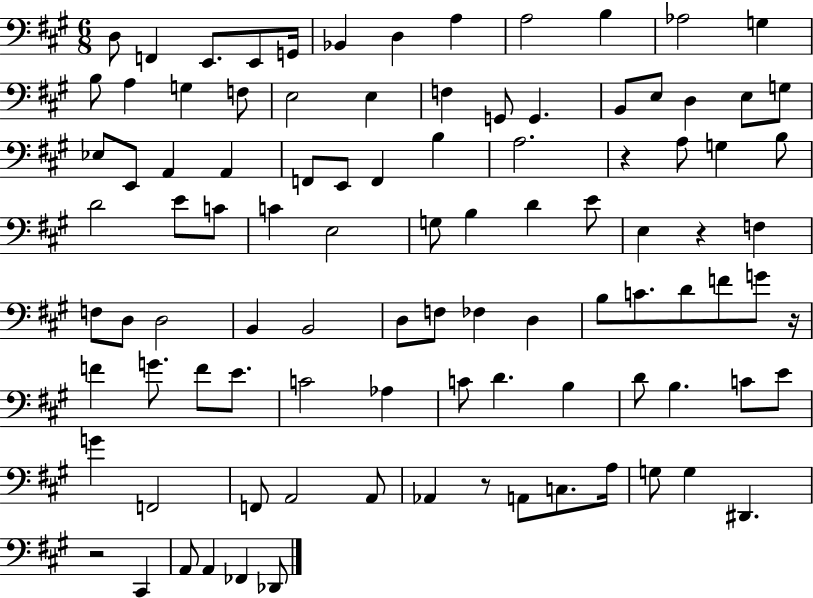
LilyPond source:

{
  \clef bass
  \numericTimeSignature
  \time 6/8
  \key a \major
  d8 f,4 e,8. e,8 g,16 | bes,4 d4 a4 | a2 b4 | aes2 g4 | \break b8 a4 g4 f8 | e2 e4 | f4 g,8 g,4. | b,8 e8 d4 e8 g8 | \break ees8 e,8 a,4 a,4 | f,8 e,8 f,4 b4 | a2. | r4 a8 g4 b8 | \break d'2 e'8 c'8 | c'4 e2 | g8 b4 d'4 e'8 | e4 r4 f4 | \break f8 d8 d2 | b,4 b,2 | d8 f8 fes4 d4 | b8 c'8. d'8 f'8 g'8 r16 | \break f'4 g'8. f'8 e'8. | c'2 aes4 | c'8 d'4. b4 | d'8 b4. c'8 e'8 | \break g'4 f,2 | f,8 a,2 a,8 | aes,4 r8 a,8 c8. a16 | g8 g4 dis,4. | \break r2 cis,4 | a,8 a,4 fes,4 des,8 | \bar "|."
}